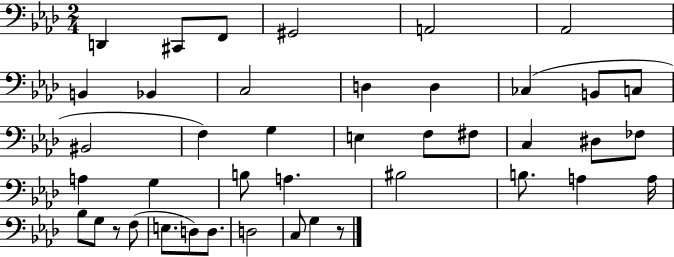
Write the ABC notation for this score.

X:1
T:
M:2/4
L:1/8
K:Ab clef=bass
=D,,2 ^C,, F,, | ^G,,4 | =A,,4 | A,,4 |
=B,,2 _B,,2 | C,4 | =D,2 =D,2 | (_C,2 =B,, =C, |
^B,,4 | F,2) G,2 | =E,2 F, ^F, | C,2 ^D, _F, |
=A,2 G,2 | =B, =A,3 | ^B,4 | =B,3/2 =A,2 =A,/2 |
B, G, z (F, | =E,3/2 =D,) =D,3/2 | =D,4 | C, G,2 z |]